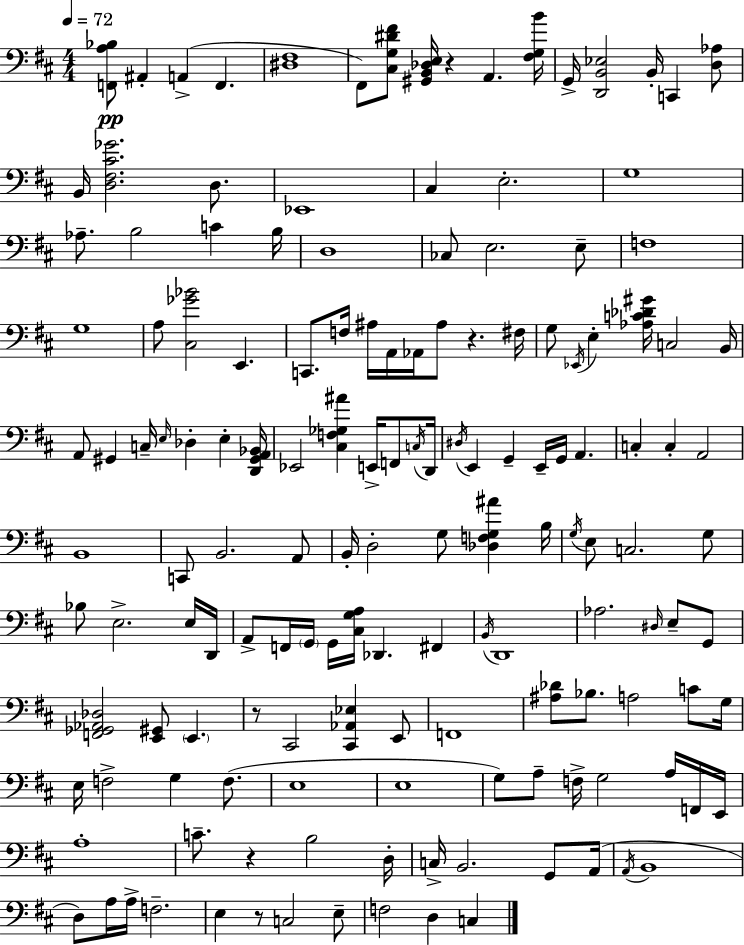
X:1
T:
M:4/4
L:1/8
Q:1/4=72
K:D clef=bass
!pp![=F,,A,_B,] .^A,,2 (!accent!=A,,2 =F,,3 | [^D,F,]8 | F,,) [C,G,^DF] [^G,,B,,_D,E,]/2 z2 A,,3 [F,=G,B]/2 | !accent!G,,/2 [D,,B,,_E,]4 .B,,/2 =C,,2 [D,_A,] |
B,,/2 [D,F,C_G]6 D,3/2 | _E,,8 | C,2 .E,6 | G,8 |
!tenuto!_A,3/2 B,4 =C2 B,/2 | D,8 | _C, E,6 !tenuto!E, | =F,8 |
G,8 | A, [C,_G_B]4 E,,3 | =C,,3/2 =F,/2 ^A,/2 =A,,/2 _A,,/2 ^A, z3 ^F,/2 | G, {/_E,,/2} .=E,2 [_A,=C_D^G]/2 =C,4 B,,/2 |
A,, ^G,,2 !tenuto!=C,/2 {E,/2} ._D,2 .E,2 [=D,,^G,,A,,_B,,]/2 | _E,,4 [C,=F,_G,^A]2 !accent!=E,,/2 =F,, {/=C,/2} D,,/2 | {/^D,/2} E,,2 !tenuto!G,,2 !tenuto!E,,/2 G,,/2 A,,3 | .=C,2 .=C,2 A,,4 |
B,,8 | =C,, B,,6 A,, | .B,,/2 .D,4 G, [_D,=F,G,^A]2 B,/2 | {/G,/2} E, =C,6 G, |
_B, !accent!E,6 E,/2 D,,/2 | !accent!A,, =F,,/2 G,,/2 G,,/2 [C,G,A,]/2 _D,,3 ^F,,2 | {/B,,/2} D,,8 | _A,6 {^D,/2} !tenuto!E, G,, |
[=F,,_G,,_A,,_D,]4 [E,,^G,,] E,,3 | z C,,4 [C,,_A,,_E,]2 =E,, | =F,,8 | [^A,_D] _B,3/2 =A,4 =C G,/2 |
E,/2 !accent!=F,4 G,2 (=F,3/2 | E,8 | E,8 | G,) !tenuto!A, !accent!=F,/2 G,4 A,/2 =F,,/2 E,,/2 |
.A,8 | !tenuto!=C3/2 z2 B,4 .D,/2 | !accent!=C,/2 B,,6 G,, (A,,/2 | {/A,,/2} B,,8 |
D,) A,/2 !accent!A,/2 !tenuto!=F,6 | E,2 z =C,4 !tenuto!E, | =F,4 D,2 =C,2 |]